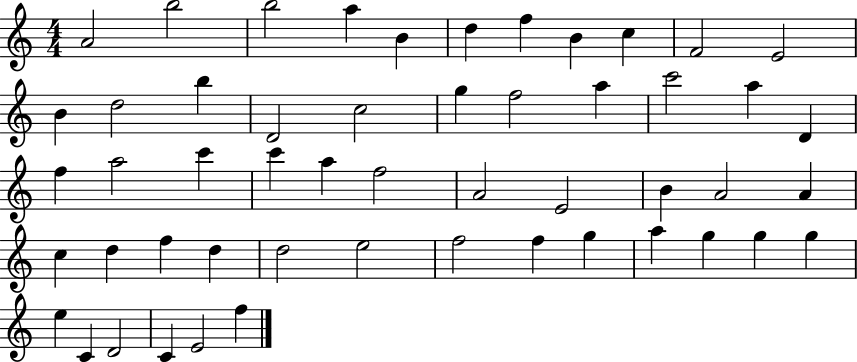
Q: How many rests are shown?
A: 0